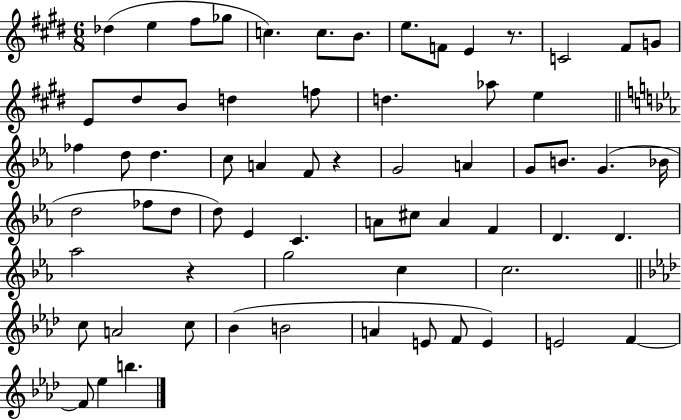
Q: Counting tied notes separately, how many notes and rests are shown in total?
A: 66